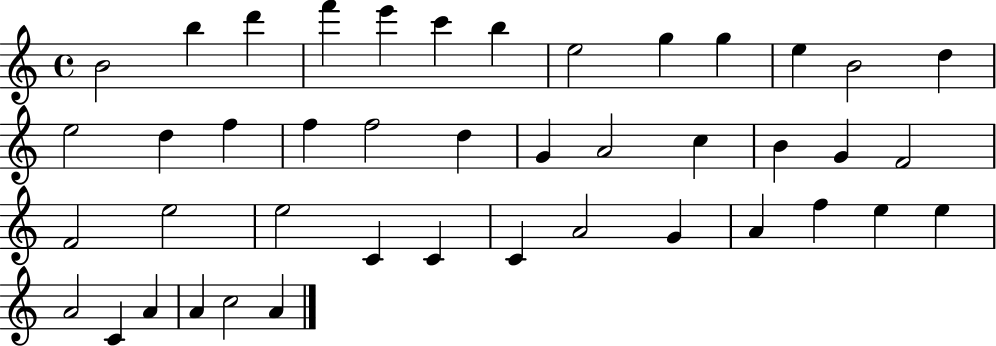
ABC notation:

X:1
T:
M:C
L:1/8
K:C
B4 b2 d'2 | f'2 e'2 c'2 b2 | e4 g2 g2 | e2 B4 d2 |
e4 d2 f2 | f2 f4 d2 | G2 A4 c2 | B2 G2 F4 |
F4 e4 | e4 C2 C2 | C2 A4 G2 | A2 f2 e2 e2 |
A4 C2 A2 | A2 c4 A2 |]